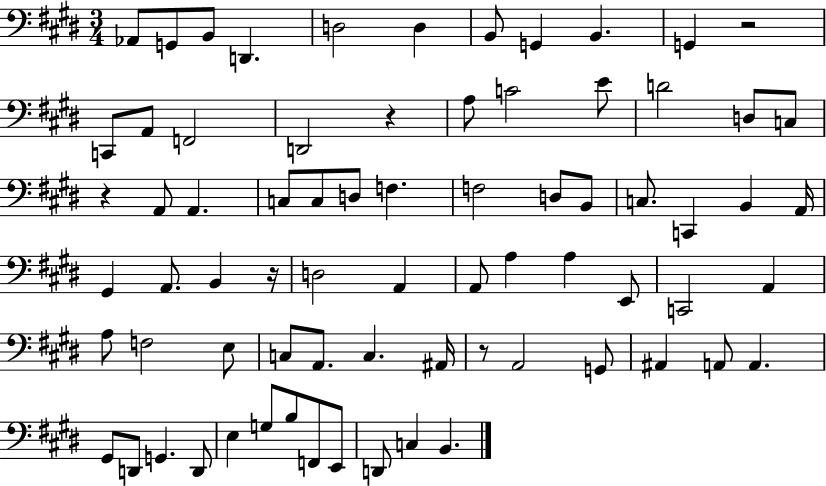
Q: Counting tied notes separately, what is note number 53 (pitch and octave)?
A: G2